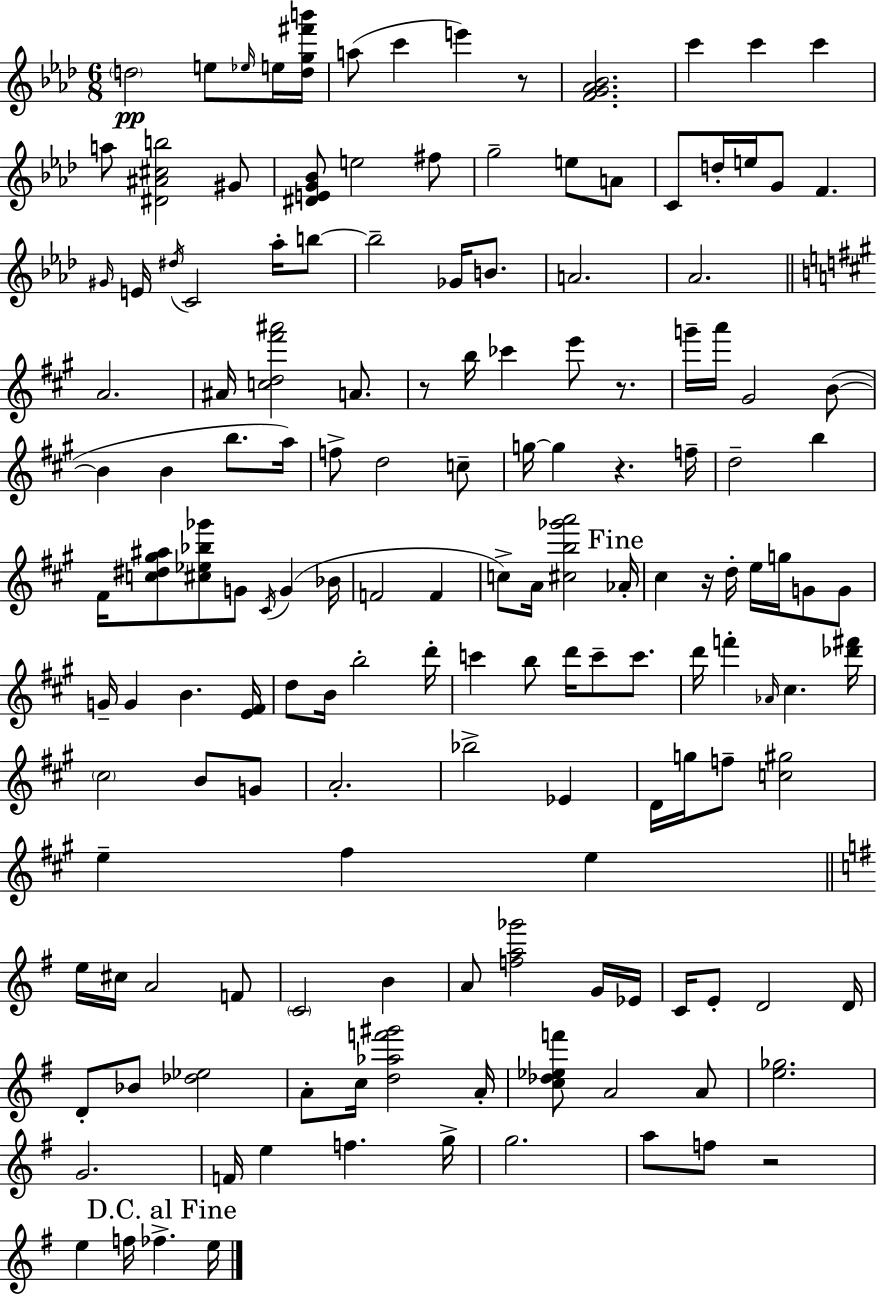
D5/h E5/e {Eb5/s} E5/s [D5,G5,F#6,B6]/s A5/e C6/q E6/q R/e [F4,G4,Ab4,Bb4]/h. C6/q C6/q C6/q A5/e [D#4,A#4,C#5,B5]/h G#4/e [D#4,E4,G4,Bb4]/e E5/h F#5/e G5/h E5/e A4/e C4/e D5/s E5/s G4/e F4/q. {G#4/s} E4/s {D#5/s} C4/h Ab5/s B5/e B5/h Gb4/s B4/e. A4/h. Ab4/h. A4/h. A#4/s [C5,D5,F#6,A#6]/h A4/e. R/e B5/s Cb6/q E6/e R/e. G6/s A6/s G#4/h B4/e B4/q B4/q B5/e. A5/s F5/e D5/h C5/e G5/s G5/q R/q. F5/s D5/h B5/q F#4/s [C5,D#5,G#5,A#5]/e [C#5,Eb5,Bb5,Gb6]/e G4/e {C#4/s} G4/q Bb4/s F4/h F4/q C5/e A4/s [C#5,B5,Gb6,A6]/h Ab4/s C#5/q R/s D5/s E5/s G5/s G4/e G4/e G4/s G4/q B4/q. [E4,F#4]/s D5/e B4/s B5/h D6/s C6/q B5/e D6/s C6/e C6/e. D6/s F6/q {Ab4/s} C#5/q. [Db6,F#6]/s C#5/h B4/e G4/e A4/h. Bb5/h Eb4/q D4/s G5/s F5/e [C5,G#5]/h E5/q F#5/q E5/q E5/s C#5/s A4/h F4/e C4/h B4/q A4/e [F5,A5,Gb6]/h G4/s Eb4/s C4/s E4/e D4/h D4/s D4/e Bb4/e [Db5,Eb5]/h A4/e C5/s [D5,Ab5,F6,G#6]/h A4/s [C5,Db5,Eb5,F6]/e A4/h A4/e [E5,Gb5]/h. G4/h. F4/s E5/q F5/q. G5/s G5/h. A5/e F5/e R/h E5/q F5/s Fb5/q. E5/s